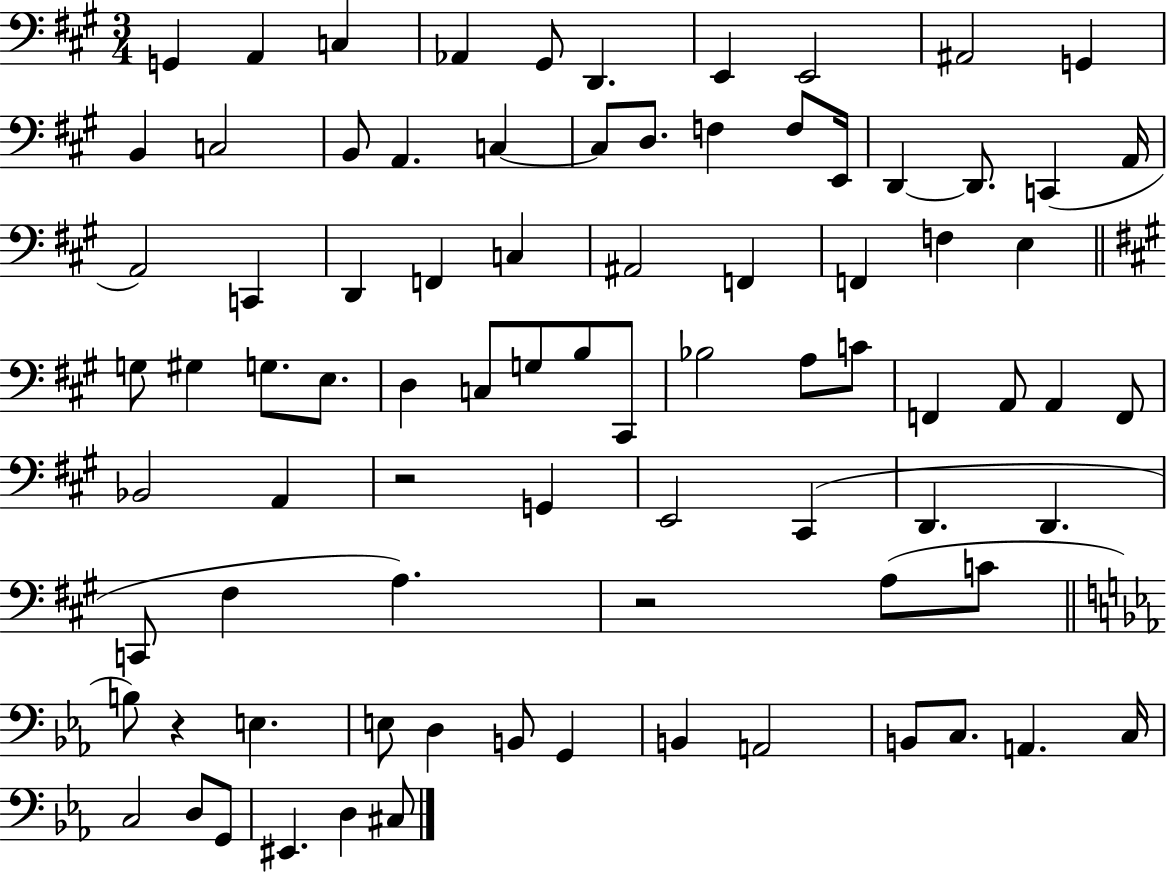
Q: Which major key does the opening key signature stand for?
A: A major